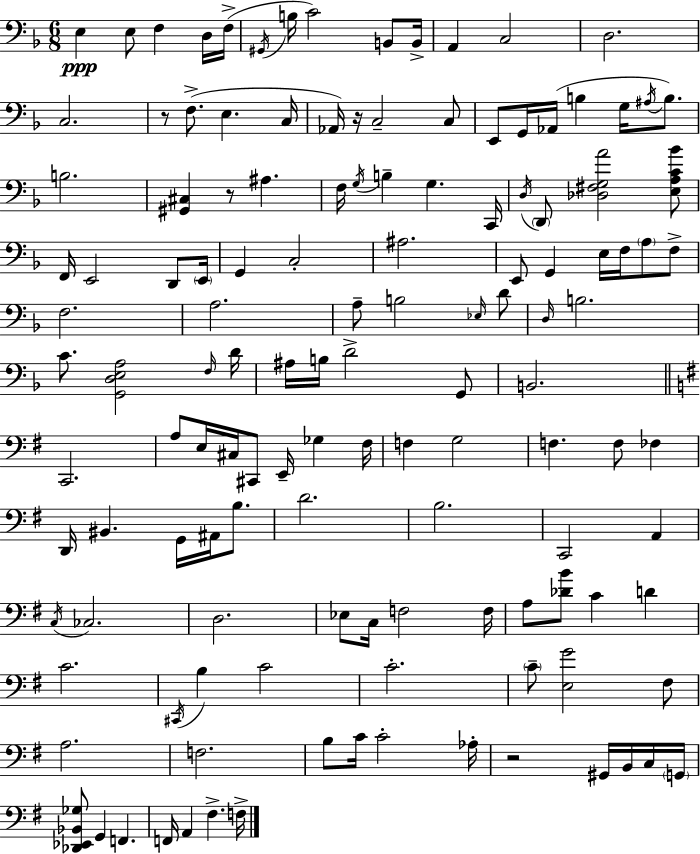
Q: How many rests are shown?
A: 4